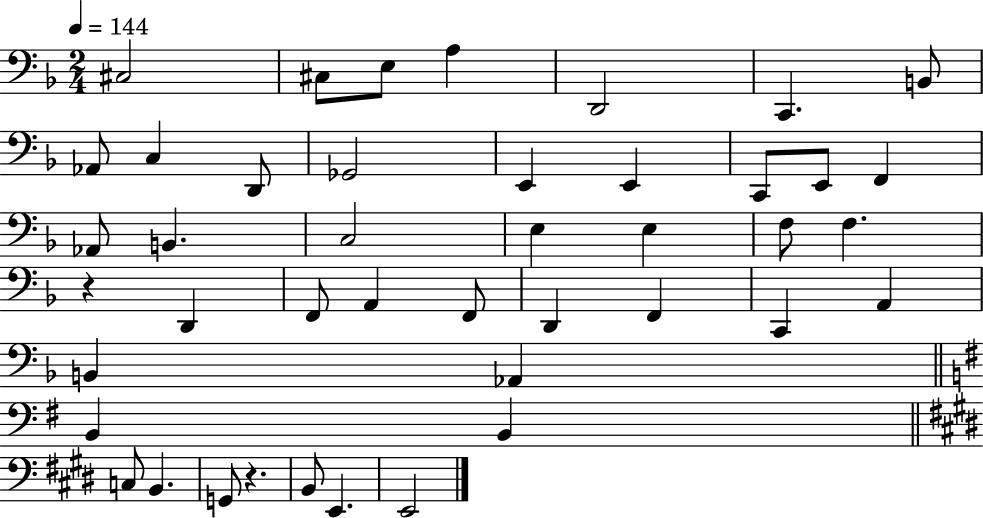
X:1
T:
M:2/4
L:1/8
Q:1/4=144
K:F clef=bass
^C,4 | ^C, E, A,2 | D,,4 | C,,3 =B,, |
_A,, C,2 D,, | _G,,4 | E,,2 E,,2 | C,, E,, F,,2 |
_A,, =B,,3 | C,4 | E,2 E,2 | F, F,3 |
z2 D,,2 | F,, A,,2 F,, | D,,2 F,,2 | C,,2 A,,2 |
=B,,2 _A,,2 ||
K:Em clef=bass
B,,2 B,,2 ||
K:E clef=bass
=C, B,,3 | =G,, z3 | B,, E,,3 | E,,4 |]